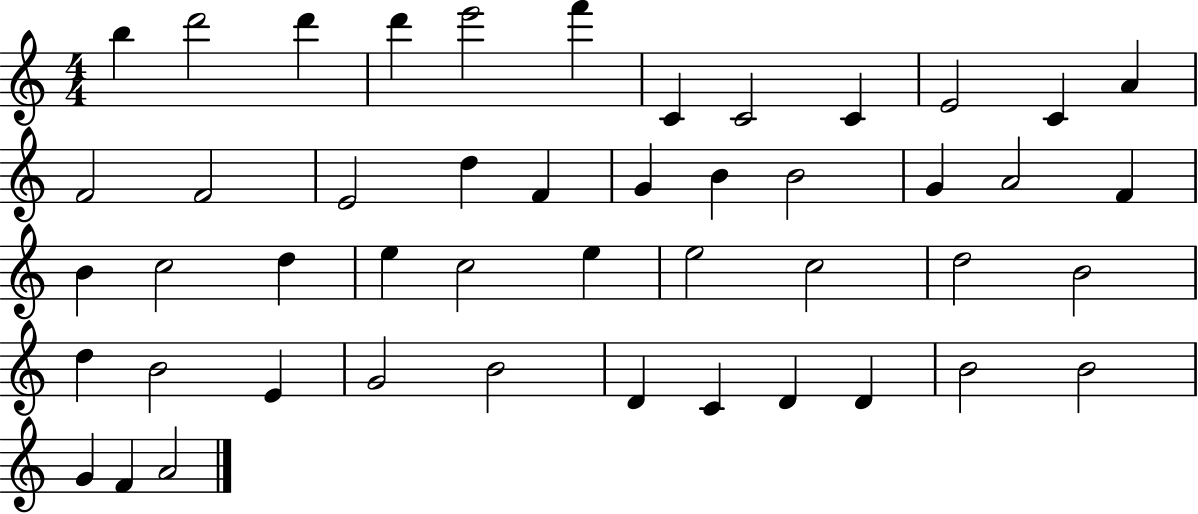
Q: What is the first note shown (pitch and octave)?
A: B5